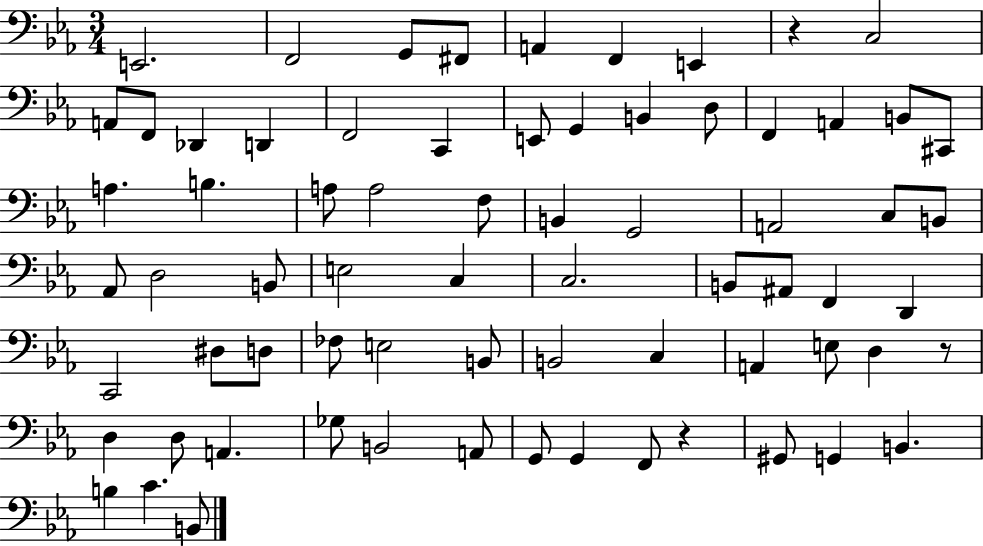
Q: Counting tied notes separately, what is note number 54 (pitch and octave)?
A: D3